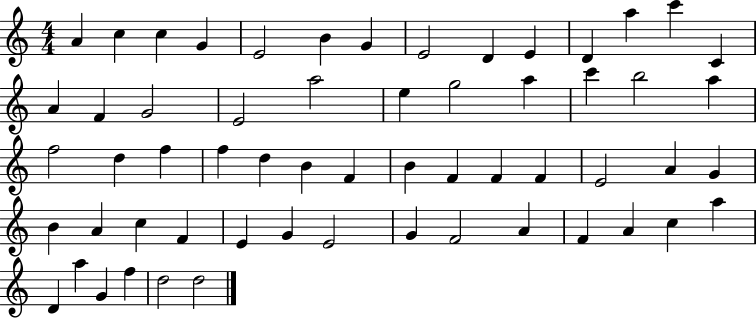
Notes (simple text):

A4/q C5/q C5/q G4/q E4/h B4/q G4/q E4/h D4/q E4/q D4/q A5/q C6/q C4/q A4/q F4/q G4/h E4/h A5/h E5/q G5/h A5/q C6/q B5/h A5/q F5/h D5/q F5/q F5/q D5/q B4/q F4/q B4/q F4/q F4/q F4/q E4/h A4/q G4/q B4/q A4/q C5/q F4/q E4/q G4/q E4/h G4/q F4/h A4/q F4/q A4/q C5/q A5/q D4/q A5/q G4/q F5/q D5/h D5/h